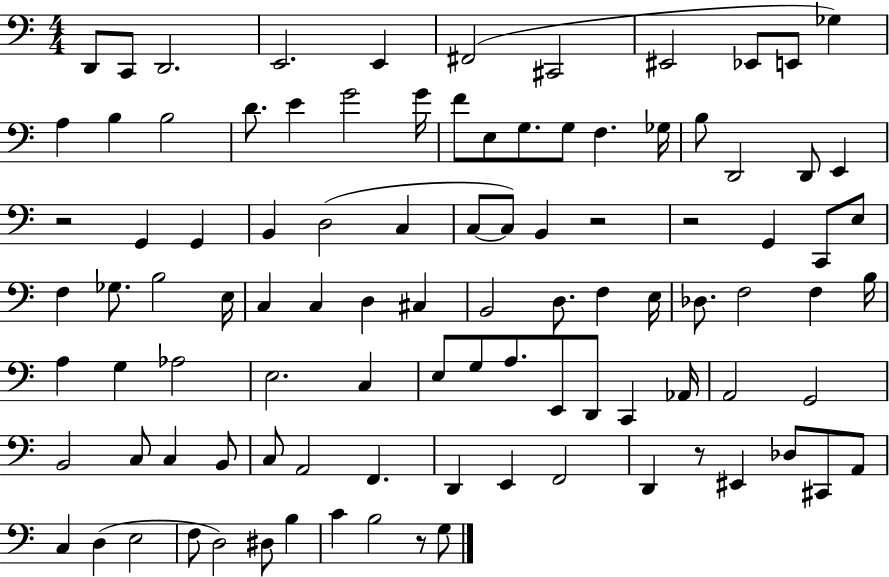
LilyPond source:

{
  \clef bass
  \numericTimeSignature
  \time 4/4
  \key c \major
  d,8 c,8 d,2. | e,2. e,4 | fis,2( cis,2 | eis,2 ees,8 e,8 ges4) | \break a4 b4 b2 | d'8. e'4 g'2 g'16 | f'8 e8 g8. g8 f4. ges16 | b8 d,2 d,8 e,4 | \break r2 g,4 g,4 | b,4 d2( c4 | c8~ c8) b,4 r2 | r2 g,4 c,8 e8 | \break f4 ges8. b2 e16 | c4 c4 d4 cis4 | b,2 d8. f4 e16 | des8. f2 f4 b16 | \break a4 g4 aes2 | e2. c4 | e8 g8 a8. e,8 d,8 c,4 aes,16 | a,2 g,2 | \break b,2 c8 c4 b,8 | c8 a,2 f,4. | d,4 e,4 f,2 | d,4 r8 eis,4 des8 cis,8 a,8 | \break c4 d4( e2 | f8 d2) dis8 b4 | c'4 b2 r8 g8 | \bar "|."
}